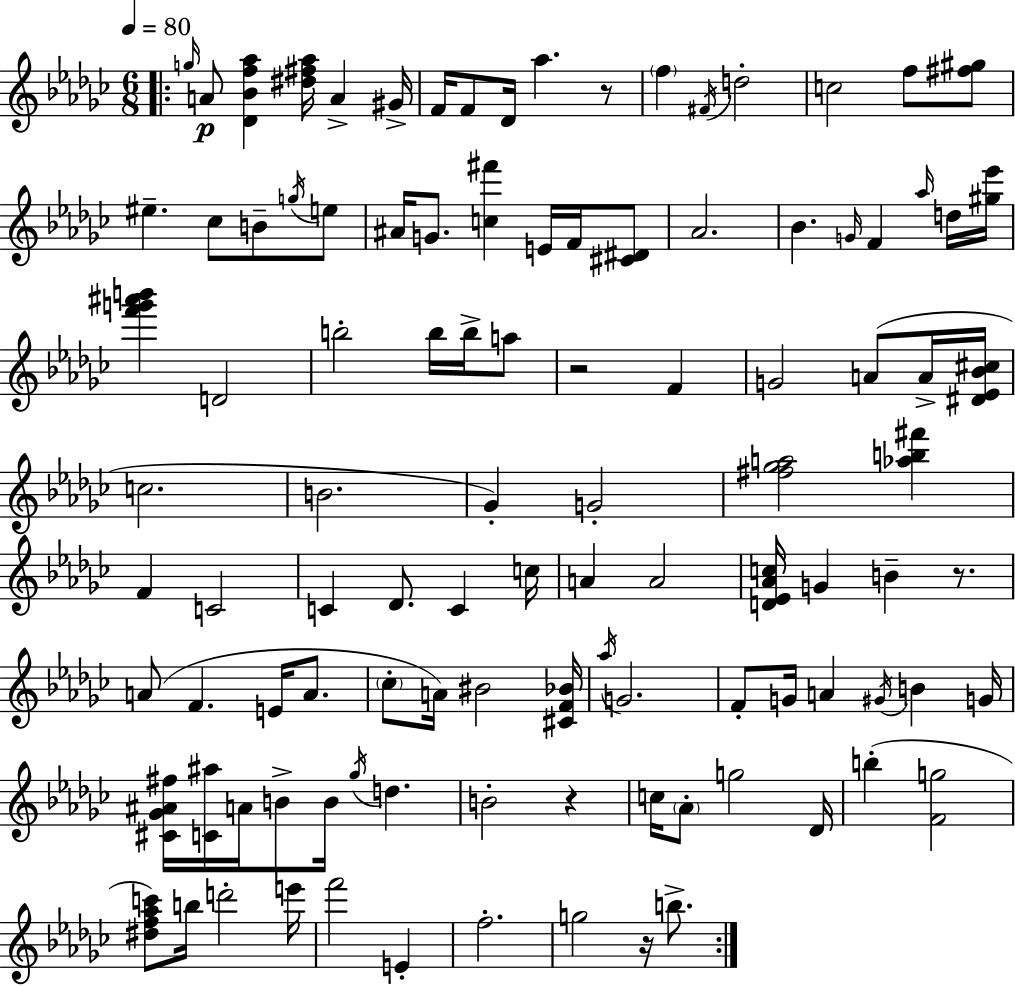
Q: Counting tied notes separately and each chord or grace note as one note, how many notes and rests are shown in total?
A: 106